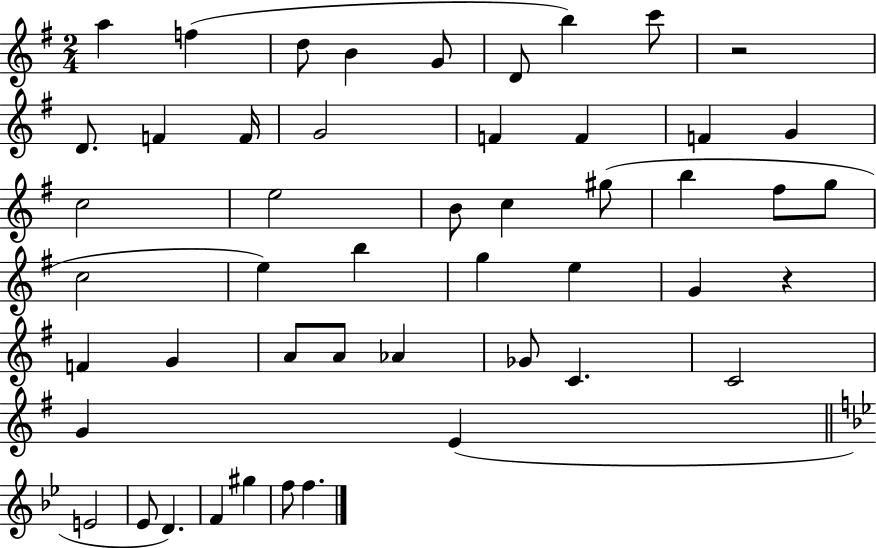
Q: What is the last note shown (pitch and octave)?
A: F5